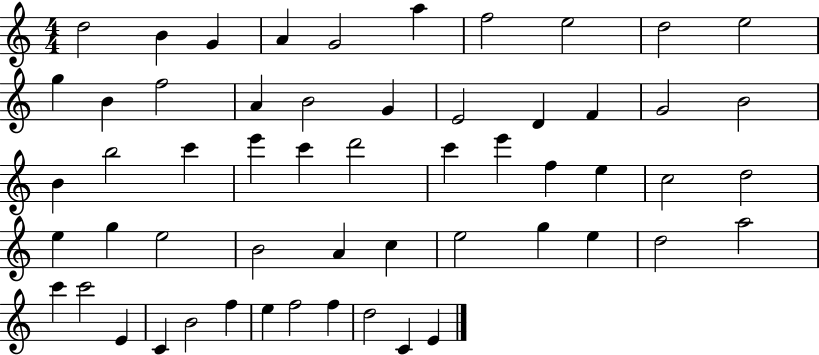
X:1
T:
M:4/4
L:1/8
K:C
d4 B2 G2 | A2 G4 a2 | f4 e4 | d4 e4 |
g2 B2 f4 | A2 B4 G2 | E4 D2 F2 | G4 B4 |
B2 b4 c'2 | e'2 c'2 d'4 | c'2 e'2 f2 e2 | c4 d4 |
e2 g2 e4 | B4 A2 c2 | e4 g2 e2 | d4 a4 |
c'2 c'4 E2 | C2 B4 f2 | e2 f4 f2 | d4 C2 E2 |]